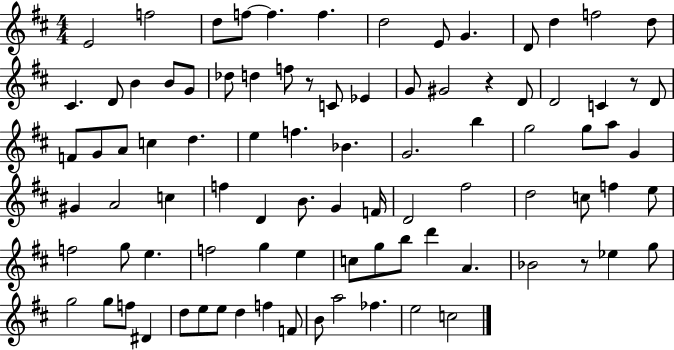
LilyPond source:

{
  \clef treble
  \numericTimeSignature
  \time 4/4
  \key d \major
  e'2 f''2 | d''8 f''8~ f''4. f''4. | d''2 e'8 g'4. | d'8 d''4 f''2 d''8 | \break cis'4. d'8 b'4 b'8 g'8 | des''8 d''4 f''8 r8 c'8 ees'4 | g'8 gis'2 r4 d'8 | d'2 c'4 r8 d'8 | \break f'8 g'8 a'8 c''4 d''4. | e''4 f''4. bes'4. | g'2. b''4 | g''2 g''8 a''8 g'4 | \break gis'4 a'2 c''4 | f''4 d'4 b'8. g'4 f'16 | d'2 fis''2 | d''2 c''8 f''4 e''8 | \break f''2 g''8 e''4. | f''2 g''4 e''4 | c''8 g''8 b''8 d'''4 a'4. | bes'2 r8 ees''4 g''8 | \break g''2 g''8 f''8 dis'4 | d''8 e''8 e''8 d''4 f''4 f'8 | b'8 a''2 fes''4. | e''2 c''2 | \break \bar "|."
}